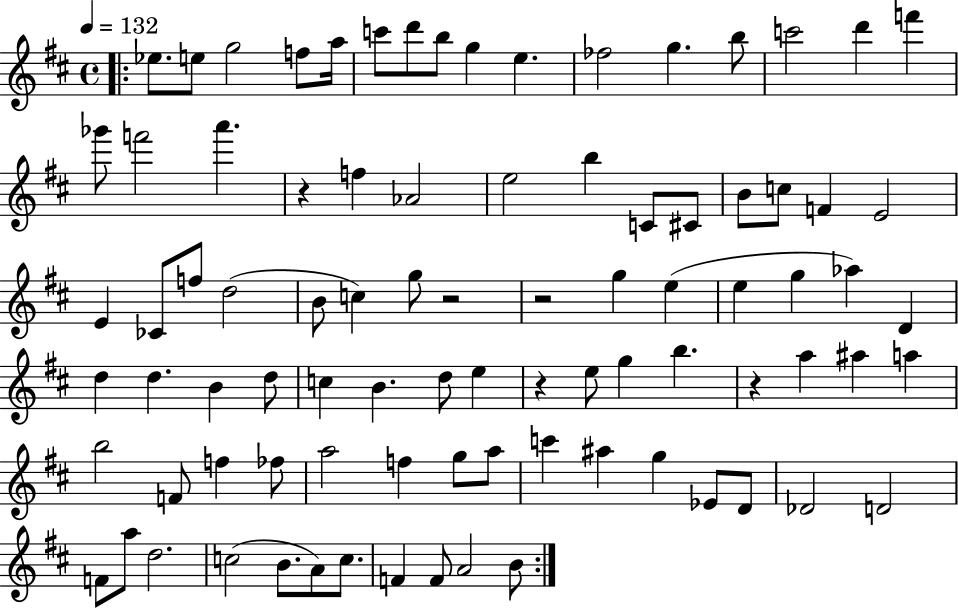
{
  \clef treble
  \time 4/4
  \defaultTimeSignature
  \key d \major
  \tempo 4 = 132
  \repeat volta 2 { \bar ".|:" ees''8. e''8 g''2 f''8 a''16 | c'''8 d'''8 b''8 g''4 e''4. | fes''2 g''4. b''8 | c'''2 d'''4 f'''4 | \break ges'''8 f'''2 a'''4. | r4 f''4 aes'2 | e''2 b''4 c'8 cis'8 | b'8 c''8 f'4 e'2 | \break e'4 ces'8 f''8 d''2( | b'8 c''4) g''8 r2 | r2 g''4 e''4( | e''4 g''4 aes''4) d'4 | \break d''4 d''4. b'4 d''8 | c''4 b'4. d''8 e''4 | r4 e''8 g''4 b''4. | r4 a''4 ais''4 a''4 | \break b''2 f'8 f''4 fes''8 | a''2 f''4 g''8 a''8 | c'''4 ais''4 g''4 ees'8 d'8 | des'2 d'2 | \break f'8 a''8 d''2. | c''2( b'8. a'8) c''8. | f'4 f'8 a'2 b'8 | }
}